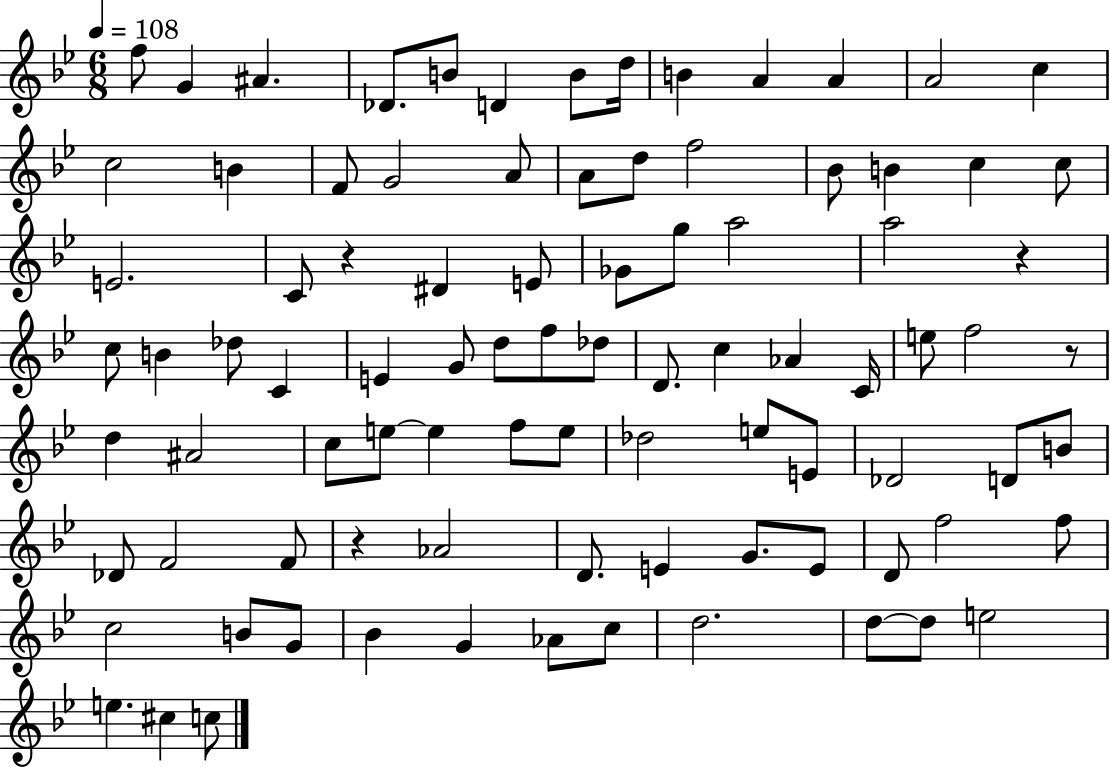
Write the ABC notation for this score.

X:1
T:
M:6/8
L:1/8
Q:1/4=108
K:Bb
f G2 ^A3 | _D3/2 =B =D2 =B =d/2 | =B2 A2 A2 | A4 c2 |
c4 =B2 | F G4 A | A d f4 | B =B2 c2 c |
=E6 | C z2 ^D2 =E | _G =g a4 | a4 z2 |
c =B2 _d C2 | =E2 G d f _d | D3/2 c2 _A2 C/2 | =e f4 z |
d2 ^A4 | c =e- =e2 f =e | _d4 =e =E | _D4 =D =B |
_D F4 F | z2 _A4 | D3/2 =E2 G3/2 =E | D f4 f |
c4 =B G | B2 G2 _A c | d6 | d- d =e4 |
=e3 ^c2 =c |]